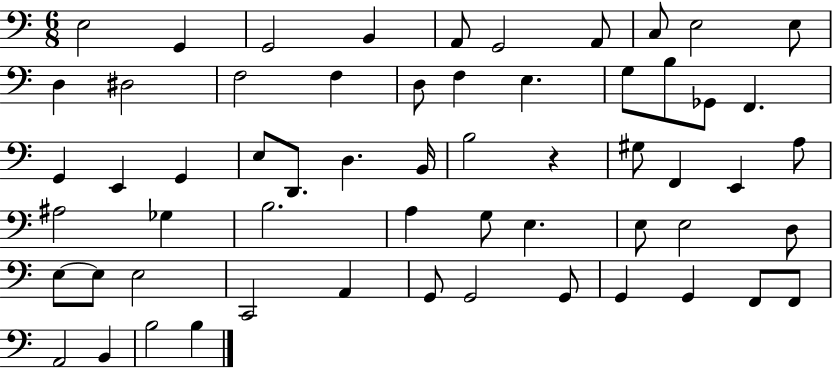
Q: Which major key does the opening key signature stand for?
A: C major